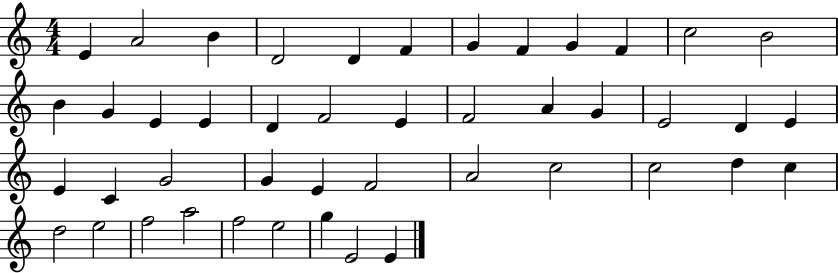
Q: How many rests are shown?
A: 0